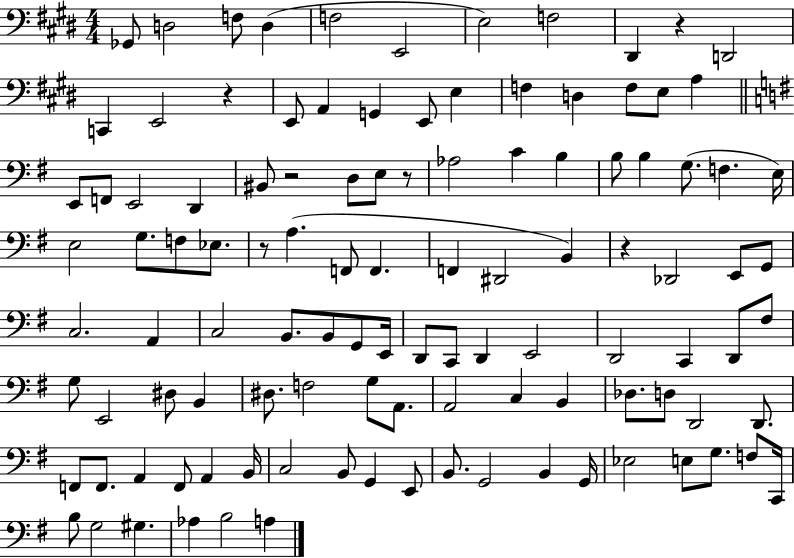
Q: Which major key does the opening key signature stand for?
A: E major